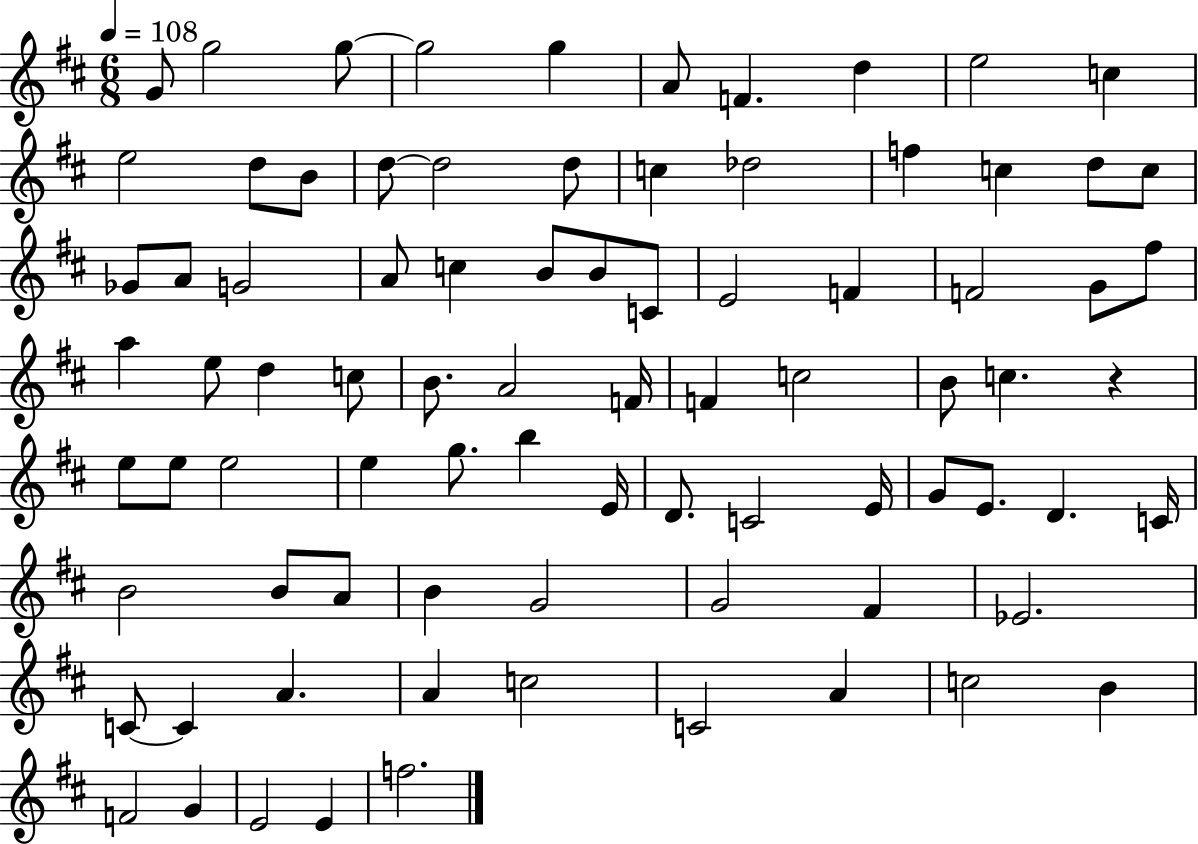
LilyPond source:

{
  \clef treble
  \numericTimeSignature
  \time 6/8
  \key d \major
  \tempo 4 = 108
  g'8 g''2 g''8~ | g''2 g''4 | a'8 f'4. d''4 | e''2 c''4 | \break e''2 d''8 b'8 | d''8~ d''2 d''8 | c''4 des''2 | f''4 c''4 d''8 c''8 | \break ges'8 a'8 g'2 | a'8 c''4 b'8 b'8 c'8 | e'2 f'4 | f'2 g'8 fis''8 | \break a''4 e''8 d''4 c''8 | b'8. a'2 f'16 | f'4 c''2 | b'8 c''4. r4 | \break e''8 e''8 e''2 | e''4 g''8. b''4 e'16 | d'8. c'2 e'16 | g'8 e'8. d'4. c'16 | \break b'2 b'8 a'8 | b'4 g'2 | g'2 fis'4 | ees'2. | \break c'8~ c'4 a'4. | a'4 c''2 | c'2 a'4 | c''2 b'4 | \break f'2 g'4 | e'2 e'4 | f''2. | \bar "|."
}